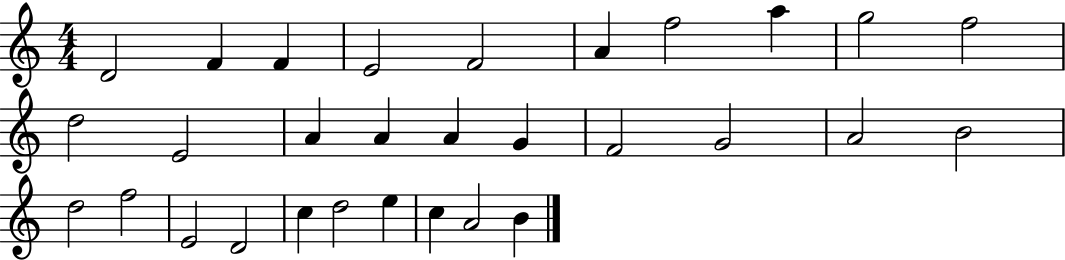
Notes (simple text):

D4/h F4/q F4/q E4/h F4/h A4/q F5/h A5/q G5/h F5/h D5/h E4/h A4/q A4/q A4/q G4/q F4/h G4/h A4/h B4/h D5/h F5/h E4/h D4/h C5/q D5/h E5/q C5/q A4/h B4/q